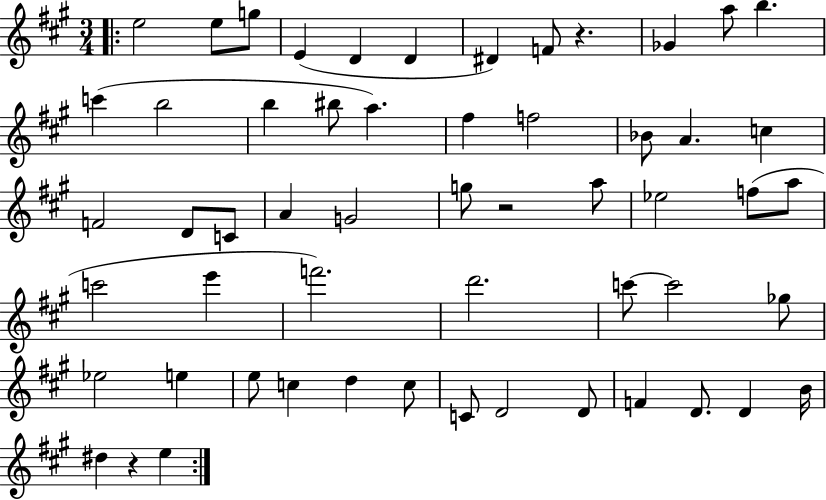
X:1
T:
M:3/4
L:1/8
K:A
|: e4 e =g | (E2 D2 D2 | ^D2) =F z3 | _G2 a b3 |
(=c'2 b4 | b2 ^b a3) | f2 =f4 | _B A3 =c2 |
=F4 D =C | A2 =G4 | =g z4 a | _e4 (=f a |
=c'4 e'2 | =f'6) | d'6 | =c'- =c'4 _g |
_e4 =e2 | e =c2 d2 =c | =C D4 D | =F2 D3/2 D2 B/2 |
^d2 z2 e2 :|